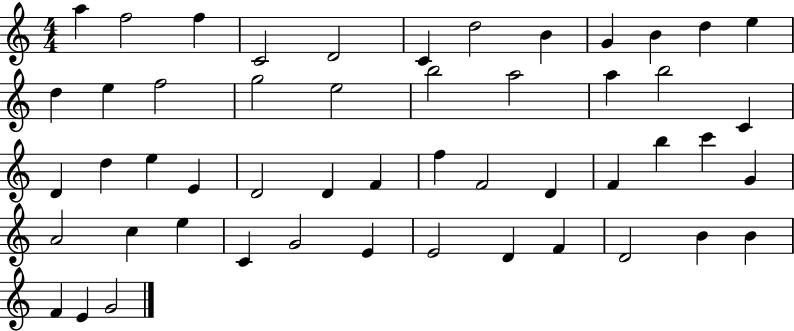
{
  \clef treble
  \numericTimeSignature
  \time 4/4
  \key c \major
  a''4 f''2 f''4 | c'2 d'2 | c'4 d''2 b'4 | g'4 b'4 d''4 e''4 | \break d''4 e''4 f''2 | g''2 e''2 | b''2 a''2 | a''4 b''2 c'4 | \break d'4 d''4 e''4 e'4 | d'2 d'4 f'4 | f''4 f'2 d'4 | f'4 b''4 c'''4 g'4 | \break a'2 c''4 e''4 | c'4 g'2 e'4 | e'2 d'4 f'4 | d'2 b'4 b'4 | \break f'4 e'4 g'2 | \bar "|."
}